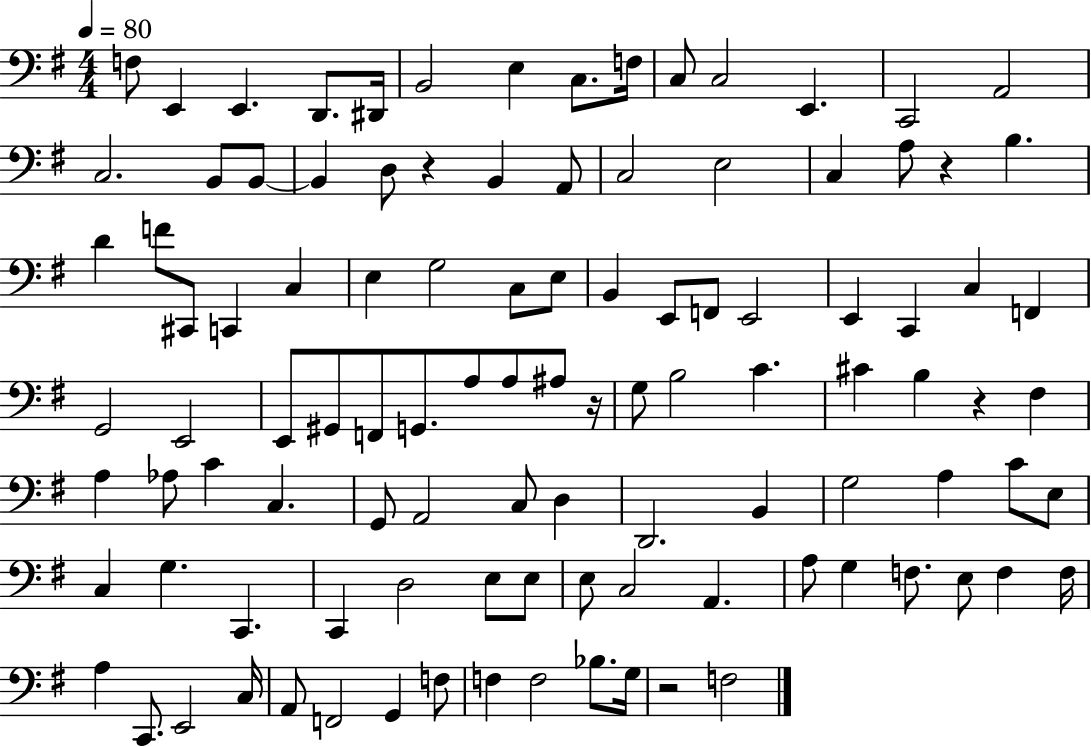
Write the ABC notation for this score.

X:1
T:
M:4/4
L:1/8
Q:1/4=80
K:G clef=bass
=F, E,,2 E,,3 D,,3/2 ^D,,/2 | B,,4 E,2 C,3/2 =F,/2 | C, C,4 E,,3 | C,,4 A,,4 |
C,6 B,, B,,- | B,,2 D, z2 B,,2 A,, | C,4 E,4 | C,2 A, z2 B,3 |
D2 =F ^C,, =C,,2 =C,2 | E,2 G,4 C, E, | B,,2 E,, =F,, E,,4 | E,,2 C,,2 C,2 =F,,2 |
G,,4 E,,4 | E,, ^G,, =F,, =G,,3/2 A, A, ^A, z/2 | G, B,4 C3 | ^C2 B,2 z2 F,2 |
A,2 _A, C2 C,3 | G,, A,,4 C, D,2 | D,,6 B,,2 | G,4 A,2 C E, |
C,2 G,3 C,,3 | C,,2 D,4 E, E, | E, C,4 A,,3 | A, G,2 =F,3/2 E, =F,2 =F,/2 |
A,2 C,,3/2 E,,4 C,/2 | A,, =F,,4 G,,2 =F, | =F,2 =F,4 _B,3/2 G,/2 | z4 =F,4 |]